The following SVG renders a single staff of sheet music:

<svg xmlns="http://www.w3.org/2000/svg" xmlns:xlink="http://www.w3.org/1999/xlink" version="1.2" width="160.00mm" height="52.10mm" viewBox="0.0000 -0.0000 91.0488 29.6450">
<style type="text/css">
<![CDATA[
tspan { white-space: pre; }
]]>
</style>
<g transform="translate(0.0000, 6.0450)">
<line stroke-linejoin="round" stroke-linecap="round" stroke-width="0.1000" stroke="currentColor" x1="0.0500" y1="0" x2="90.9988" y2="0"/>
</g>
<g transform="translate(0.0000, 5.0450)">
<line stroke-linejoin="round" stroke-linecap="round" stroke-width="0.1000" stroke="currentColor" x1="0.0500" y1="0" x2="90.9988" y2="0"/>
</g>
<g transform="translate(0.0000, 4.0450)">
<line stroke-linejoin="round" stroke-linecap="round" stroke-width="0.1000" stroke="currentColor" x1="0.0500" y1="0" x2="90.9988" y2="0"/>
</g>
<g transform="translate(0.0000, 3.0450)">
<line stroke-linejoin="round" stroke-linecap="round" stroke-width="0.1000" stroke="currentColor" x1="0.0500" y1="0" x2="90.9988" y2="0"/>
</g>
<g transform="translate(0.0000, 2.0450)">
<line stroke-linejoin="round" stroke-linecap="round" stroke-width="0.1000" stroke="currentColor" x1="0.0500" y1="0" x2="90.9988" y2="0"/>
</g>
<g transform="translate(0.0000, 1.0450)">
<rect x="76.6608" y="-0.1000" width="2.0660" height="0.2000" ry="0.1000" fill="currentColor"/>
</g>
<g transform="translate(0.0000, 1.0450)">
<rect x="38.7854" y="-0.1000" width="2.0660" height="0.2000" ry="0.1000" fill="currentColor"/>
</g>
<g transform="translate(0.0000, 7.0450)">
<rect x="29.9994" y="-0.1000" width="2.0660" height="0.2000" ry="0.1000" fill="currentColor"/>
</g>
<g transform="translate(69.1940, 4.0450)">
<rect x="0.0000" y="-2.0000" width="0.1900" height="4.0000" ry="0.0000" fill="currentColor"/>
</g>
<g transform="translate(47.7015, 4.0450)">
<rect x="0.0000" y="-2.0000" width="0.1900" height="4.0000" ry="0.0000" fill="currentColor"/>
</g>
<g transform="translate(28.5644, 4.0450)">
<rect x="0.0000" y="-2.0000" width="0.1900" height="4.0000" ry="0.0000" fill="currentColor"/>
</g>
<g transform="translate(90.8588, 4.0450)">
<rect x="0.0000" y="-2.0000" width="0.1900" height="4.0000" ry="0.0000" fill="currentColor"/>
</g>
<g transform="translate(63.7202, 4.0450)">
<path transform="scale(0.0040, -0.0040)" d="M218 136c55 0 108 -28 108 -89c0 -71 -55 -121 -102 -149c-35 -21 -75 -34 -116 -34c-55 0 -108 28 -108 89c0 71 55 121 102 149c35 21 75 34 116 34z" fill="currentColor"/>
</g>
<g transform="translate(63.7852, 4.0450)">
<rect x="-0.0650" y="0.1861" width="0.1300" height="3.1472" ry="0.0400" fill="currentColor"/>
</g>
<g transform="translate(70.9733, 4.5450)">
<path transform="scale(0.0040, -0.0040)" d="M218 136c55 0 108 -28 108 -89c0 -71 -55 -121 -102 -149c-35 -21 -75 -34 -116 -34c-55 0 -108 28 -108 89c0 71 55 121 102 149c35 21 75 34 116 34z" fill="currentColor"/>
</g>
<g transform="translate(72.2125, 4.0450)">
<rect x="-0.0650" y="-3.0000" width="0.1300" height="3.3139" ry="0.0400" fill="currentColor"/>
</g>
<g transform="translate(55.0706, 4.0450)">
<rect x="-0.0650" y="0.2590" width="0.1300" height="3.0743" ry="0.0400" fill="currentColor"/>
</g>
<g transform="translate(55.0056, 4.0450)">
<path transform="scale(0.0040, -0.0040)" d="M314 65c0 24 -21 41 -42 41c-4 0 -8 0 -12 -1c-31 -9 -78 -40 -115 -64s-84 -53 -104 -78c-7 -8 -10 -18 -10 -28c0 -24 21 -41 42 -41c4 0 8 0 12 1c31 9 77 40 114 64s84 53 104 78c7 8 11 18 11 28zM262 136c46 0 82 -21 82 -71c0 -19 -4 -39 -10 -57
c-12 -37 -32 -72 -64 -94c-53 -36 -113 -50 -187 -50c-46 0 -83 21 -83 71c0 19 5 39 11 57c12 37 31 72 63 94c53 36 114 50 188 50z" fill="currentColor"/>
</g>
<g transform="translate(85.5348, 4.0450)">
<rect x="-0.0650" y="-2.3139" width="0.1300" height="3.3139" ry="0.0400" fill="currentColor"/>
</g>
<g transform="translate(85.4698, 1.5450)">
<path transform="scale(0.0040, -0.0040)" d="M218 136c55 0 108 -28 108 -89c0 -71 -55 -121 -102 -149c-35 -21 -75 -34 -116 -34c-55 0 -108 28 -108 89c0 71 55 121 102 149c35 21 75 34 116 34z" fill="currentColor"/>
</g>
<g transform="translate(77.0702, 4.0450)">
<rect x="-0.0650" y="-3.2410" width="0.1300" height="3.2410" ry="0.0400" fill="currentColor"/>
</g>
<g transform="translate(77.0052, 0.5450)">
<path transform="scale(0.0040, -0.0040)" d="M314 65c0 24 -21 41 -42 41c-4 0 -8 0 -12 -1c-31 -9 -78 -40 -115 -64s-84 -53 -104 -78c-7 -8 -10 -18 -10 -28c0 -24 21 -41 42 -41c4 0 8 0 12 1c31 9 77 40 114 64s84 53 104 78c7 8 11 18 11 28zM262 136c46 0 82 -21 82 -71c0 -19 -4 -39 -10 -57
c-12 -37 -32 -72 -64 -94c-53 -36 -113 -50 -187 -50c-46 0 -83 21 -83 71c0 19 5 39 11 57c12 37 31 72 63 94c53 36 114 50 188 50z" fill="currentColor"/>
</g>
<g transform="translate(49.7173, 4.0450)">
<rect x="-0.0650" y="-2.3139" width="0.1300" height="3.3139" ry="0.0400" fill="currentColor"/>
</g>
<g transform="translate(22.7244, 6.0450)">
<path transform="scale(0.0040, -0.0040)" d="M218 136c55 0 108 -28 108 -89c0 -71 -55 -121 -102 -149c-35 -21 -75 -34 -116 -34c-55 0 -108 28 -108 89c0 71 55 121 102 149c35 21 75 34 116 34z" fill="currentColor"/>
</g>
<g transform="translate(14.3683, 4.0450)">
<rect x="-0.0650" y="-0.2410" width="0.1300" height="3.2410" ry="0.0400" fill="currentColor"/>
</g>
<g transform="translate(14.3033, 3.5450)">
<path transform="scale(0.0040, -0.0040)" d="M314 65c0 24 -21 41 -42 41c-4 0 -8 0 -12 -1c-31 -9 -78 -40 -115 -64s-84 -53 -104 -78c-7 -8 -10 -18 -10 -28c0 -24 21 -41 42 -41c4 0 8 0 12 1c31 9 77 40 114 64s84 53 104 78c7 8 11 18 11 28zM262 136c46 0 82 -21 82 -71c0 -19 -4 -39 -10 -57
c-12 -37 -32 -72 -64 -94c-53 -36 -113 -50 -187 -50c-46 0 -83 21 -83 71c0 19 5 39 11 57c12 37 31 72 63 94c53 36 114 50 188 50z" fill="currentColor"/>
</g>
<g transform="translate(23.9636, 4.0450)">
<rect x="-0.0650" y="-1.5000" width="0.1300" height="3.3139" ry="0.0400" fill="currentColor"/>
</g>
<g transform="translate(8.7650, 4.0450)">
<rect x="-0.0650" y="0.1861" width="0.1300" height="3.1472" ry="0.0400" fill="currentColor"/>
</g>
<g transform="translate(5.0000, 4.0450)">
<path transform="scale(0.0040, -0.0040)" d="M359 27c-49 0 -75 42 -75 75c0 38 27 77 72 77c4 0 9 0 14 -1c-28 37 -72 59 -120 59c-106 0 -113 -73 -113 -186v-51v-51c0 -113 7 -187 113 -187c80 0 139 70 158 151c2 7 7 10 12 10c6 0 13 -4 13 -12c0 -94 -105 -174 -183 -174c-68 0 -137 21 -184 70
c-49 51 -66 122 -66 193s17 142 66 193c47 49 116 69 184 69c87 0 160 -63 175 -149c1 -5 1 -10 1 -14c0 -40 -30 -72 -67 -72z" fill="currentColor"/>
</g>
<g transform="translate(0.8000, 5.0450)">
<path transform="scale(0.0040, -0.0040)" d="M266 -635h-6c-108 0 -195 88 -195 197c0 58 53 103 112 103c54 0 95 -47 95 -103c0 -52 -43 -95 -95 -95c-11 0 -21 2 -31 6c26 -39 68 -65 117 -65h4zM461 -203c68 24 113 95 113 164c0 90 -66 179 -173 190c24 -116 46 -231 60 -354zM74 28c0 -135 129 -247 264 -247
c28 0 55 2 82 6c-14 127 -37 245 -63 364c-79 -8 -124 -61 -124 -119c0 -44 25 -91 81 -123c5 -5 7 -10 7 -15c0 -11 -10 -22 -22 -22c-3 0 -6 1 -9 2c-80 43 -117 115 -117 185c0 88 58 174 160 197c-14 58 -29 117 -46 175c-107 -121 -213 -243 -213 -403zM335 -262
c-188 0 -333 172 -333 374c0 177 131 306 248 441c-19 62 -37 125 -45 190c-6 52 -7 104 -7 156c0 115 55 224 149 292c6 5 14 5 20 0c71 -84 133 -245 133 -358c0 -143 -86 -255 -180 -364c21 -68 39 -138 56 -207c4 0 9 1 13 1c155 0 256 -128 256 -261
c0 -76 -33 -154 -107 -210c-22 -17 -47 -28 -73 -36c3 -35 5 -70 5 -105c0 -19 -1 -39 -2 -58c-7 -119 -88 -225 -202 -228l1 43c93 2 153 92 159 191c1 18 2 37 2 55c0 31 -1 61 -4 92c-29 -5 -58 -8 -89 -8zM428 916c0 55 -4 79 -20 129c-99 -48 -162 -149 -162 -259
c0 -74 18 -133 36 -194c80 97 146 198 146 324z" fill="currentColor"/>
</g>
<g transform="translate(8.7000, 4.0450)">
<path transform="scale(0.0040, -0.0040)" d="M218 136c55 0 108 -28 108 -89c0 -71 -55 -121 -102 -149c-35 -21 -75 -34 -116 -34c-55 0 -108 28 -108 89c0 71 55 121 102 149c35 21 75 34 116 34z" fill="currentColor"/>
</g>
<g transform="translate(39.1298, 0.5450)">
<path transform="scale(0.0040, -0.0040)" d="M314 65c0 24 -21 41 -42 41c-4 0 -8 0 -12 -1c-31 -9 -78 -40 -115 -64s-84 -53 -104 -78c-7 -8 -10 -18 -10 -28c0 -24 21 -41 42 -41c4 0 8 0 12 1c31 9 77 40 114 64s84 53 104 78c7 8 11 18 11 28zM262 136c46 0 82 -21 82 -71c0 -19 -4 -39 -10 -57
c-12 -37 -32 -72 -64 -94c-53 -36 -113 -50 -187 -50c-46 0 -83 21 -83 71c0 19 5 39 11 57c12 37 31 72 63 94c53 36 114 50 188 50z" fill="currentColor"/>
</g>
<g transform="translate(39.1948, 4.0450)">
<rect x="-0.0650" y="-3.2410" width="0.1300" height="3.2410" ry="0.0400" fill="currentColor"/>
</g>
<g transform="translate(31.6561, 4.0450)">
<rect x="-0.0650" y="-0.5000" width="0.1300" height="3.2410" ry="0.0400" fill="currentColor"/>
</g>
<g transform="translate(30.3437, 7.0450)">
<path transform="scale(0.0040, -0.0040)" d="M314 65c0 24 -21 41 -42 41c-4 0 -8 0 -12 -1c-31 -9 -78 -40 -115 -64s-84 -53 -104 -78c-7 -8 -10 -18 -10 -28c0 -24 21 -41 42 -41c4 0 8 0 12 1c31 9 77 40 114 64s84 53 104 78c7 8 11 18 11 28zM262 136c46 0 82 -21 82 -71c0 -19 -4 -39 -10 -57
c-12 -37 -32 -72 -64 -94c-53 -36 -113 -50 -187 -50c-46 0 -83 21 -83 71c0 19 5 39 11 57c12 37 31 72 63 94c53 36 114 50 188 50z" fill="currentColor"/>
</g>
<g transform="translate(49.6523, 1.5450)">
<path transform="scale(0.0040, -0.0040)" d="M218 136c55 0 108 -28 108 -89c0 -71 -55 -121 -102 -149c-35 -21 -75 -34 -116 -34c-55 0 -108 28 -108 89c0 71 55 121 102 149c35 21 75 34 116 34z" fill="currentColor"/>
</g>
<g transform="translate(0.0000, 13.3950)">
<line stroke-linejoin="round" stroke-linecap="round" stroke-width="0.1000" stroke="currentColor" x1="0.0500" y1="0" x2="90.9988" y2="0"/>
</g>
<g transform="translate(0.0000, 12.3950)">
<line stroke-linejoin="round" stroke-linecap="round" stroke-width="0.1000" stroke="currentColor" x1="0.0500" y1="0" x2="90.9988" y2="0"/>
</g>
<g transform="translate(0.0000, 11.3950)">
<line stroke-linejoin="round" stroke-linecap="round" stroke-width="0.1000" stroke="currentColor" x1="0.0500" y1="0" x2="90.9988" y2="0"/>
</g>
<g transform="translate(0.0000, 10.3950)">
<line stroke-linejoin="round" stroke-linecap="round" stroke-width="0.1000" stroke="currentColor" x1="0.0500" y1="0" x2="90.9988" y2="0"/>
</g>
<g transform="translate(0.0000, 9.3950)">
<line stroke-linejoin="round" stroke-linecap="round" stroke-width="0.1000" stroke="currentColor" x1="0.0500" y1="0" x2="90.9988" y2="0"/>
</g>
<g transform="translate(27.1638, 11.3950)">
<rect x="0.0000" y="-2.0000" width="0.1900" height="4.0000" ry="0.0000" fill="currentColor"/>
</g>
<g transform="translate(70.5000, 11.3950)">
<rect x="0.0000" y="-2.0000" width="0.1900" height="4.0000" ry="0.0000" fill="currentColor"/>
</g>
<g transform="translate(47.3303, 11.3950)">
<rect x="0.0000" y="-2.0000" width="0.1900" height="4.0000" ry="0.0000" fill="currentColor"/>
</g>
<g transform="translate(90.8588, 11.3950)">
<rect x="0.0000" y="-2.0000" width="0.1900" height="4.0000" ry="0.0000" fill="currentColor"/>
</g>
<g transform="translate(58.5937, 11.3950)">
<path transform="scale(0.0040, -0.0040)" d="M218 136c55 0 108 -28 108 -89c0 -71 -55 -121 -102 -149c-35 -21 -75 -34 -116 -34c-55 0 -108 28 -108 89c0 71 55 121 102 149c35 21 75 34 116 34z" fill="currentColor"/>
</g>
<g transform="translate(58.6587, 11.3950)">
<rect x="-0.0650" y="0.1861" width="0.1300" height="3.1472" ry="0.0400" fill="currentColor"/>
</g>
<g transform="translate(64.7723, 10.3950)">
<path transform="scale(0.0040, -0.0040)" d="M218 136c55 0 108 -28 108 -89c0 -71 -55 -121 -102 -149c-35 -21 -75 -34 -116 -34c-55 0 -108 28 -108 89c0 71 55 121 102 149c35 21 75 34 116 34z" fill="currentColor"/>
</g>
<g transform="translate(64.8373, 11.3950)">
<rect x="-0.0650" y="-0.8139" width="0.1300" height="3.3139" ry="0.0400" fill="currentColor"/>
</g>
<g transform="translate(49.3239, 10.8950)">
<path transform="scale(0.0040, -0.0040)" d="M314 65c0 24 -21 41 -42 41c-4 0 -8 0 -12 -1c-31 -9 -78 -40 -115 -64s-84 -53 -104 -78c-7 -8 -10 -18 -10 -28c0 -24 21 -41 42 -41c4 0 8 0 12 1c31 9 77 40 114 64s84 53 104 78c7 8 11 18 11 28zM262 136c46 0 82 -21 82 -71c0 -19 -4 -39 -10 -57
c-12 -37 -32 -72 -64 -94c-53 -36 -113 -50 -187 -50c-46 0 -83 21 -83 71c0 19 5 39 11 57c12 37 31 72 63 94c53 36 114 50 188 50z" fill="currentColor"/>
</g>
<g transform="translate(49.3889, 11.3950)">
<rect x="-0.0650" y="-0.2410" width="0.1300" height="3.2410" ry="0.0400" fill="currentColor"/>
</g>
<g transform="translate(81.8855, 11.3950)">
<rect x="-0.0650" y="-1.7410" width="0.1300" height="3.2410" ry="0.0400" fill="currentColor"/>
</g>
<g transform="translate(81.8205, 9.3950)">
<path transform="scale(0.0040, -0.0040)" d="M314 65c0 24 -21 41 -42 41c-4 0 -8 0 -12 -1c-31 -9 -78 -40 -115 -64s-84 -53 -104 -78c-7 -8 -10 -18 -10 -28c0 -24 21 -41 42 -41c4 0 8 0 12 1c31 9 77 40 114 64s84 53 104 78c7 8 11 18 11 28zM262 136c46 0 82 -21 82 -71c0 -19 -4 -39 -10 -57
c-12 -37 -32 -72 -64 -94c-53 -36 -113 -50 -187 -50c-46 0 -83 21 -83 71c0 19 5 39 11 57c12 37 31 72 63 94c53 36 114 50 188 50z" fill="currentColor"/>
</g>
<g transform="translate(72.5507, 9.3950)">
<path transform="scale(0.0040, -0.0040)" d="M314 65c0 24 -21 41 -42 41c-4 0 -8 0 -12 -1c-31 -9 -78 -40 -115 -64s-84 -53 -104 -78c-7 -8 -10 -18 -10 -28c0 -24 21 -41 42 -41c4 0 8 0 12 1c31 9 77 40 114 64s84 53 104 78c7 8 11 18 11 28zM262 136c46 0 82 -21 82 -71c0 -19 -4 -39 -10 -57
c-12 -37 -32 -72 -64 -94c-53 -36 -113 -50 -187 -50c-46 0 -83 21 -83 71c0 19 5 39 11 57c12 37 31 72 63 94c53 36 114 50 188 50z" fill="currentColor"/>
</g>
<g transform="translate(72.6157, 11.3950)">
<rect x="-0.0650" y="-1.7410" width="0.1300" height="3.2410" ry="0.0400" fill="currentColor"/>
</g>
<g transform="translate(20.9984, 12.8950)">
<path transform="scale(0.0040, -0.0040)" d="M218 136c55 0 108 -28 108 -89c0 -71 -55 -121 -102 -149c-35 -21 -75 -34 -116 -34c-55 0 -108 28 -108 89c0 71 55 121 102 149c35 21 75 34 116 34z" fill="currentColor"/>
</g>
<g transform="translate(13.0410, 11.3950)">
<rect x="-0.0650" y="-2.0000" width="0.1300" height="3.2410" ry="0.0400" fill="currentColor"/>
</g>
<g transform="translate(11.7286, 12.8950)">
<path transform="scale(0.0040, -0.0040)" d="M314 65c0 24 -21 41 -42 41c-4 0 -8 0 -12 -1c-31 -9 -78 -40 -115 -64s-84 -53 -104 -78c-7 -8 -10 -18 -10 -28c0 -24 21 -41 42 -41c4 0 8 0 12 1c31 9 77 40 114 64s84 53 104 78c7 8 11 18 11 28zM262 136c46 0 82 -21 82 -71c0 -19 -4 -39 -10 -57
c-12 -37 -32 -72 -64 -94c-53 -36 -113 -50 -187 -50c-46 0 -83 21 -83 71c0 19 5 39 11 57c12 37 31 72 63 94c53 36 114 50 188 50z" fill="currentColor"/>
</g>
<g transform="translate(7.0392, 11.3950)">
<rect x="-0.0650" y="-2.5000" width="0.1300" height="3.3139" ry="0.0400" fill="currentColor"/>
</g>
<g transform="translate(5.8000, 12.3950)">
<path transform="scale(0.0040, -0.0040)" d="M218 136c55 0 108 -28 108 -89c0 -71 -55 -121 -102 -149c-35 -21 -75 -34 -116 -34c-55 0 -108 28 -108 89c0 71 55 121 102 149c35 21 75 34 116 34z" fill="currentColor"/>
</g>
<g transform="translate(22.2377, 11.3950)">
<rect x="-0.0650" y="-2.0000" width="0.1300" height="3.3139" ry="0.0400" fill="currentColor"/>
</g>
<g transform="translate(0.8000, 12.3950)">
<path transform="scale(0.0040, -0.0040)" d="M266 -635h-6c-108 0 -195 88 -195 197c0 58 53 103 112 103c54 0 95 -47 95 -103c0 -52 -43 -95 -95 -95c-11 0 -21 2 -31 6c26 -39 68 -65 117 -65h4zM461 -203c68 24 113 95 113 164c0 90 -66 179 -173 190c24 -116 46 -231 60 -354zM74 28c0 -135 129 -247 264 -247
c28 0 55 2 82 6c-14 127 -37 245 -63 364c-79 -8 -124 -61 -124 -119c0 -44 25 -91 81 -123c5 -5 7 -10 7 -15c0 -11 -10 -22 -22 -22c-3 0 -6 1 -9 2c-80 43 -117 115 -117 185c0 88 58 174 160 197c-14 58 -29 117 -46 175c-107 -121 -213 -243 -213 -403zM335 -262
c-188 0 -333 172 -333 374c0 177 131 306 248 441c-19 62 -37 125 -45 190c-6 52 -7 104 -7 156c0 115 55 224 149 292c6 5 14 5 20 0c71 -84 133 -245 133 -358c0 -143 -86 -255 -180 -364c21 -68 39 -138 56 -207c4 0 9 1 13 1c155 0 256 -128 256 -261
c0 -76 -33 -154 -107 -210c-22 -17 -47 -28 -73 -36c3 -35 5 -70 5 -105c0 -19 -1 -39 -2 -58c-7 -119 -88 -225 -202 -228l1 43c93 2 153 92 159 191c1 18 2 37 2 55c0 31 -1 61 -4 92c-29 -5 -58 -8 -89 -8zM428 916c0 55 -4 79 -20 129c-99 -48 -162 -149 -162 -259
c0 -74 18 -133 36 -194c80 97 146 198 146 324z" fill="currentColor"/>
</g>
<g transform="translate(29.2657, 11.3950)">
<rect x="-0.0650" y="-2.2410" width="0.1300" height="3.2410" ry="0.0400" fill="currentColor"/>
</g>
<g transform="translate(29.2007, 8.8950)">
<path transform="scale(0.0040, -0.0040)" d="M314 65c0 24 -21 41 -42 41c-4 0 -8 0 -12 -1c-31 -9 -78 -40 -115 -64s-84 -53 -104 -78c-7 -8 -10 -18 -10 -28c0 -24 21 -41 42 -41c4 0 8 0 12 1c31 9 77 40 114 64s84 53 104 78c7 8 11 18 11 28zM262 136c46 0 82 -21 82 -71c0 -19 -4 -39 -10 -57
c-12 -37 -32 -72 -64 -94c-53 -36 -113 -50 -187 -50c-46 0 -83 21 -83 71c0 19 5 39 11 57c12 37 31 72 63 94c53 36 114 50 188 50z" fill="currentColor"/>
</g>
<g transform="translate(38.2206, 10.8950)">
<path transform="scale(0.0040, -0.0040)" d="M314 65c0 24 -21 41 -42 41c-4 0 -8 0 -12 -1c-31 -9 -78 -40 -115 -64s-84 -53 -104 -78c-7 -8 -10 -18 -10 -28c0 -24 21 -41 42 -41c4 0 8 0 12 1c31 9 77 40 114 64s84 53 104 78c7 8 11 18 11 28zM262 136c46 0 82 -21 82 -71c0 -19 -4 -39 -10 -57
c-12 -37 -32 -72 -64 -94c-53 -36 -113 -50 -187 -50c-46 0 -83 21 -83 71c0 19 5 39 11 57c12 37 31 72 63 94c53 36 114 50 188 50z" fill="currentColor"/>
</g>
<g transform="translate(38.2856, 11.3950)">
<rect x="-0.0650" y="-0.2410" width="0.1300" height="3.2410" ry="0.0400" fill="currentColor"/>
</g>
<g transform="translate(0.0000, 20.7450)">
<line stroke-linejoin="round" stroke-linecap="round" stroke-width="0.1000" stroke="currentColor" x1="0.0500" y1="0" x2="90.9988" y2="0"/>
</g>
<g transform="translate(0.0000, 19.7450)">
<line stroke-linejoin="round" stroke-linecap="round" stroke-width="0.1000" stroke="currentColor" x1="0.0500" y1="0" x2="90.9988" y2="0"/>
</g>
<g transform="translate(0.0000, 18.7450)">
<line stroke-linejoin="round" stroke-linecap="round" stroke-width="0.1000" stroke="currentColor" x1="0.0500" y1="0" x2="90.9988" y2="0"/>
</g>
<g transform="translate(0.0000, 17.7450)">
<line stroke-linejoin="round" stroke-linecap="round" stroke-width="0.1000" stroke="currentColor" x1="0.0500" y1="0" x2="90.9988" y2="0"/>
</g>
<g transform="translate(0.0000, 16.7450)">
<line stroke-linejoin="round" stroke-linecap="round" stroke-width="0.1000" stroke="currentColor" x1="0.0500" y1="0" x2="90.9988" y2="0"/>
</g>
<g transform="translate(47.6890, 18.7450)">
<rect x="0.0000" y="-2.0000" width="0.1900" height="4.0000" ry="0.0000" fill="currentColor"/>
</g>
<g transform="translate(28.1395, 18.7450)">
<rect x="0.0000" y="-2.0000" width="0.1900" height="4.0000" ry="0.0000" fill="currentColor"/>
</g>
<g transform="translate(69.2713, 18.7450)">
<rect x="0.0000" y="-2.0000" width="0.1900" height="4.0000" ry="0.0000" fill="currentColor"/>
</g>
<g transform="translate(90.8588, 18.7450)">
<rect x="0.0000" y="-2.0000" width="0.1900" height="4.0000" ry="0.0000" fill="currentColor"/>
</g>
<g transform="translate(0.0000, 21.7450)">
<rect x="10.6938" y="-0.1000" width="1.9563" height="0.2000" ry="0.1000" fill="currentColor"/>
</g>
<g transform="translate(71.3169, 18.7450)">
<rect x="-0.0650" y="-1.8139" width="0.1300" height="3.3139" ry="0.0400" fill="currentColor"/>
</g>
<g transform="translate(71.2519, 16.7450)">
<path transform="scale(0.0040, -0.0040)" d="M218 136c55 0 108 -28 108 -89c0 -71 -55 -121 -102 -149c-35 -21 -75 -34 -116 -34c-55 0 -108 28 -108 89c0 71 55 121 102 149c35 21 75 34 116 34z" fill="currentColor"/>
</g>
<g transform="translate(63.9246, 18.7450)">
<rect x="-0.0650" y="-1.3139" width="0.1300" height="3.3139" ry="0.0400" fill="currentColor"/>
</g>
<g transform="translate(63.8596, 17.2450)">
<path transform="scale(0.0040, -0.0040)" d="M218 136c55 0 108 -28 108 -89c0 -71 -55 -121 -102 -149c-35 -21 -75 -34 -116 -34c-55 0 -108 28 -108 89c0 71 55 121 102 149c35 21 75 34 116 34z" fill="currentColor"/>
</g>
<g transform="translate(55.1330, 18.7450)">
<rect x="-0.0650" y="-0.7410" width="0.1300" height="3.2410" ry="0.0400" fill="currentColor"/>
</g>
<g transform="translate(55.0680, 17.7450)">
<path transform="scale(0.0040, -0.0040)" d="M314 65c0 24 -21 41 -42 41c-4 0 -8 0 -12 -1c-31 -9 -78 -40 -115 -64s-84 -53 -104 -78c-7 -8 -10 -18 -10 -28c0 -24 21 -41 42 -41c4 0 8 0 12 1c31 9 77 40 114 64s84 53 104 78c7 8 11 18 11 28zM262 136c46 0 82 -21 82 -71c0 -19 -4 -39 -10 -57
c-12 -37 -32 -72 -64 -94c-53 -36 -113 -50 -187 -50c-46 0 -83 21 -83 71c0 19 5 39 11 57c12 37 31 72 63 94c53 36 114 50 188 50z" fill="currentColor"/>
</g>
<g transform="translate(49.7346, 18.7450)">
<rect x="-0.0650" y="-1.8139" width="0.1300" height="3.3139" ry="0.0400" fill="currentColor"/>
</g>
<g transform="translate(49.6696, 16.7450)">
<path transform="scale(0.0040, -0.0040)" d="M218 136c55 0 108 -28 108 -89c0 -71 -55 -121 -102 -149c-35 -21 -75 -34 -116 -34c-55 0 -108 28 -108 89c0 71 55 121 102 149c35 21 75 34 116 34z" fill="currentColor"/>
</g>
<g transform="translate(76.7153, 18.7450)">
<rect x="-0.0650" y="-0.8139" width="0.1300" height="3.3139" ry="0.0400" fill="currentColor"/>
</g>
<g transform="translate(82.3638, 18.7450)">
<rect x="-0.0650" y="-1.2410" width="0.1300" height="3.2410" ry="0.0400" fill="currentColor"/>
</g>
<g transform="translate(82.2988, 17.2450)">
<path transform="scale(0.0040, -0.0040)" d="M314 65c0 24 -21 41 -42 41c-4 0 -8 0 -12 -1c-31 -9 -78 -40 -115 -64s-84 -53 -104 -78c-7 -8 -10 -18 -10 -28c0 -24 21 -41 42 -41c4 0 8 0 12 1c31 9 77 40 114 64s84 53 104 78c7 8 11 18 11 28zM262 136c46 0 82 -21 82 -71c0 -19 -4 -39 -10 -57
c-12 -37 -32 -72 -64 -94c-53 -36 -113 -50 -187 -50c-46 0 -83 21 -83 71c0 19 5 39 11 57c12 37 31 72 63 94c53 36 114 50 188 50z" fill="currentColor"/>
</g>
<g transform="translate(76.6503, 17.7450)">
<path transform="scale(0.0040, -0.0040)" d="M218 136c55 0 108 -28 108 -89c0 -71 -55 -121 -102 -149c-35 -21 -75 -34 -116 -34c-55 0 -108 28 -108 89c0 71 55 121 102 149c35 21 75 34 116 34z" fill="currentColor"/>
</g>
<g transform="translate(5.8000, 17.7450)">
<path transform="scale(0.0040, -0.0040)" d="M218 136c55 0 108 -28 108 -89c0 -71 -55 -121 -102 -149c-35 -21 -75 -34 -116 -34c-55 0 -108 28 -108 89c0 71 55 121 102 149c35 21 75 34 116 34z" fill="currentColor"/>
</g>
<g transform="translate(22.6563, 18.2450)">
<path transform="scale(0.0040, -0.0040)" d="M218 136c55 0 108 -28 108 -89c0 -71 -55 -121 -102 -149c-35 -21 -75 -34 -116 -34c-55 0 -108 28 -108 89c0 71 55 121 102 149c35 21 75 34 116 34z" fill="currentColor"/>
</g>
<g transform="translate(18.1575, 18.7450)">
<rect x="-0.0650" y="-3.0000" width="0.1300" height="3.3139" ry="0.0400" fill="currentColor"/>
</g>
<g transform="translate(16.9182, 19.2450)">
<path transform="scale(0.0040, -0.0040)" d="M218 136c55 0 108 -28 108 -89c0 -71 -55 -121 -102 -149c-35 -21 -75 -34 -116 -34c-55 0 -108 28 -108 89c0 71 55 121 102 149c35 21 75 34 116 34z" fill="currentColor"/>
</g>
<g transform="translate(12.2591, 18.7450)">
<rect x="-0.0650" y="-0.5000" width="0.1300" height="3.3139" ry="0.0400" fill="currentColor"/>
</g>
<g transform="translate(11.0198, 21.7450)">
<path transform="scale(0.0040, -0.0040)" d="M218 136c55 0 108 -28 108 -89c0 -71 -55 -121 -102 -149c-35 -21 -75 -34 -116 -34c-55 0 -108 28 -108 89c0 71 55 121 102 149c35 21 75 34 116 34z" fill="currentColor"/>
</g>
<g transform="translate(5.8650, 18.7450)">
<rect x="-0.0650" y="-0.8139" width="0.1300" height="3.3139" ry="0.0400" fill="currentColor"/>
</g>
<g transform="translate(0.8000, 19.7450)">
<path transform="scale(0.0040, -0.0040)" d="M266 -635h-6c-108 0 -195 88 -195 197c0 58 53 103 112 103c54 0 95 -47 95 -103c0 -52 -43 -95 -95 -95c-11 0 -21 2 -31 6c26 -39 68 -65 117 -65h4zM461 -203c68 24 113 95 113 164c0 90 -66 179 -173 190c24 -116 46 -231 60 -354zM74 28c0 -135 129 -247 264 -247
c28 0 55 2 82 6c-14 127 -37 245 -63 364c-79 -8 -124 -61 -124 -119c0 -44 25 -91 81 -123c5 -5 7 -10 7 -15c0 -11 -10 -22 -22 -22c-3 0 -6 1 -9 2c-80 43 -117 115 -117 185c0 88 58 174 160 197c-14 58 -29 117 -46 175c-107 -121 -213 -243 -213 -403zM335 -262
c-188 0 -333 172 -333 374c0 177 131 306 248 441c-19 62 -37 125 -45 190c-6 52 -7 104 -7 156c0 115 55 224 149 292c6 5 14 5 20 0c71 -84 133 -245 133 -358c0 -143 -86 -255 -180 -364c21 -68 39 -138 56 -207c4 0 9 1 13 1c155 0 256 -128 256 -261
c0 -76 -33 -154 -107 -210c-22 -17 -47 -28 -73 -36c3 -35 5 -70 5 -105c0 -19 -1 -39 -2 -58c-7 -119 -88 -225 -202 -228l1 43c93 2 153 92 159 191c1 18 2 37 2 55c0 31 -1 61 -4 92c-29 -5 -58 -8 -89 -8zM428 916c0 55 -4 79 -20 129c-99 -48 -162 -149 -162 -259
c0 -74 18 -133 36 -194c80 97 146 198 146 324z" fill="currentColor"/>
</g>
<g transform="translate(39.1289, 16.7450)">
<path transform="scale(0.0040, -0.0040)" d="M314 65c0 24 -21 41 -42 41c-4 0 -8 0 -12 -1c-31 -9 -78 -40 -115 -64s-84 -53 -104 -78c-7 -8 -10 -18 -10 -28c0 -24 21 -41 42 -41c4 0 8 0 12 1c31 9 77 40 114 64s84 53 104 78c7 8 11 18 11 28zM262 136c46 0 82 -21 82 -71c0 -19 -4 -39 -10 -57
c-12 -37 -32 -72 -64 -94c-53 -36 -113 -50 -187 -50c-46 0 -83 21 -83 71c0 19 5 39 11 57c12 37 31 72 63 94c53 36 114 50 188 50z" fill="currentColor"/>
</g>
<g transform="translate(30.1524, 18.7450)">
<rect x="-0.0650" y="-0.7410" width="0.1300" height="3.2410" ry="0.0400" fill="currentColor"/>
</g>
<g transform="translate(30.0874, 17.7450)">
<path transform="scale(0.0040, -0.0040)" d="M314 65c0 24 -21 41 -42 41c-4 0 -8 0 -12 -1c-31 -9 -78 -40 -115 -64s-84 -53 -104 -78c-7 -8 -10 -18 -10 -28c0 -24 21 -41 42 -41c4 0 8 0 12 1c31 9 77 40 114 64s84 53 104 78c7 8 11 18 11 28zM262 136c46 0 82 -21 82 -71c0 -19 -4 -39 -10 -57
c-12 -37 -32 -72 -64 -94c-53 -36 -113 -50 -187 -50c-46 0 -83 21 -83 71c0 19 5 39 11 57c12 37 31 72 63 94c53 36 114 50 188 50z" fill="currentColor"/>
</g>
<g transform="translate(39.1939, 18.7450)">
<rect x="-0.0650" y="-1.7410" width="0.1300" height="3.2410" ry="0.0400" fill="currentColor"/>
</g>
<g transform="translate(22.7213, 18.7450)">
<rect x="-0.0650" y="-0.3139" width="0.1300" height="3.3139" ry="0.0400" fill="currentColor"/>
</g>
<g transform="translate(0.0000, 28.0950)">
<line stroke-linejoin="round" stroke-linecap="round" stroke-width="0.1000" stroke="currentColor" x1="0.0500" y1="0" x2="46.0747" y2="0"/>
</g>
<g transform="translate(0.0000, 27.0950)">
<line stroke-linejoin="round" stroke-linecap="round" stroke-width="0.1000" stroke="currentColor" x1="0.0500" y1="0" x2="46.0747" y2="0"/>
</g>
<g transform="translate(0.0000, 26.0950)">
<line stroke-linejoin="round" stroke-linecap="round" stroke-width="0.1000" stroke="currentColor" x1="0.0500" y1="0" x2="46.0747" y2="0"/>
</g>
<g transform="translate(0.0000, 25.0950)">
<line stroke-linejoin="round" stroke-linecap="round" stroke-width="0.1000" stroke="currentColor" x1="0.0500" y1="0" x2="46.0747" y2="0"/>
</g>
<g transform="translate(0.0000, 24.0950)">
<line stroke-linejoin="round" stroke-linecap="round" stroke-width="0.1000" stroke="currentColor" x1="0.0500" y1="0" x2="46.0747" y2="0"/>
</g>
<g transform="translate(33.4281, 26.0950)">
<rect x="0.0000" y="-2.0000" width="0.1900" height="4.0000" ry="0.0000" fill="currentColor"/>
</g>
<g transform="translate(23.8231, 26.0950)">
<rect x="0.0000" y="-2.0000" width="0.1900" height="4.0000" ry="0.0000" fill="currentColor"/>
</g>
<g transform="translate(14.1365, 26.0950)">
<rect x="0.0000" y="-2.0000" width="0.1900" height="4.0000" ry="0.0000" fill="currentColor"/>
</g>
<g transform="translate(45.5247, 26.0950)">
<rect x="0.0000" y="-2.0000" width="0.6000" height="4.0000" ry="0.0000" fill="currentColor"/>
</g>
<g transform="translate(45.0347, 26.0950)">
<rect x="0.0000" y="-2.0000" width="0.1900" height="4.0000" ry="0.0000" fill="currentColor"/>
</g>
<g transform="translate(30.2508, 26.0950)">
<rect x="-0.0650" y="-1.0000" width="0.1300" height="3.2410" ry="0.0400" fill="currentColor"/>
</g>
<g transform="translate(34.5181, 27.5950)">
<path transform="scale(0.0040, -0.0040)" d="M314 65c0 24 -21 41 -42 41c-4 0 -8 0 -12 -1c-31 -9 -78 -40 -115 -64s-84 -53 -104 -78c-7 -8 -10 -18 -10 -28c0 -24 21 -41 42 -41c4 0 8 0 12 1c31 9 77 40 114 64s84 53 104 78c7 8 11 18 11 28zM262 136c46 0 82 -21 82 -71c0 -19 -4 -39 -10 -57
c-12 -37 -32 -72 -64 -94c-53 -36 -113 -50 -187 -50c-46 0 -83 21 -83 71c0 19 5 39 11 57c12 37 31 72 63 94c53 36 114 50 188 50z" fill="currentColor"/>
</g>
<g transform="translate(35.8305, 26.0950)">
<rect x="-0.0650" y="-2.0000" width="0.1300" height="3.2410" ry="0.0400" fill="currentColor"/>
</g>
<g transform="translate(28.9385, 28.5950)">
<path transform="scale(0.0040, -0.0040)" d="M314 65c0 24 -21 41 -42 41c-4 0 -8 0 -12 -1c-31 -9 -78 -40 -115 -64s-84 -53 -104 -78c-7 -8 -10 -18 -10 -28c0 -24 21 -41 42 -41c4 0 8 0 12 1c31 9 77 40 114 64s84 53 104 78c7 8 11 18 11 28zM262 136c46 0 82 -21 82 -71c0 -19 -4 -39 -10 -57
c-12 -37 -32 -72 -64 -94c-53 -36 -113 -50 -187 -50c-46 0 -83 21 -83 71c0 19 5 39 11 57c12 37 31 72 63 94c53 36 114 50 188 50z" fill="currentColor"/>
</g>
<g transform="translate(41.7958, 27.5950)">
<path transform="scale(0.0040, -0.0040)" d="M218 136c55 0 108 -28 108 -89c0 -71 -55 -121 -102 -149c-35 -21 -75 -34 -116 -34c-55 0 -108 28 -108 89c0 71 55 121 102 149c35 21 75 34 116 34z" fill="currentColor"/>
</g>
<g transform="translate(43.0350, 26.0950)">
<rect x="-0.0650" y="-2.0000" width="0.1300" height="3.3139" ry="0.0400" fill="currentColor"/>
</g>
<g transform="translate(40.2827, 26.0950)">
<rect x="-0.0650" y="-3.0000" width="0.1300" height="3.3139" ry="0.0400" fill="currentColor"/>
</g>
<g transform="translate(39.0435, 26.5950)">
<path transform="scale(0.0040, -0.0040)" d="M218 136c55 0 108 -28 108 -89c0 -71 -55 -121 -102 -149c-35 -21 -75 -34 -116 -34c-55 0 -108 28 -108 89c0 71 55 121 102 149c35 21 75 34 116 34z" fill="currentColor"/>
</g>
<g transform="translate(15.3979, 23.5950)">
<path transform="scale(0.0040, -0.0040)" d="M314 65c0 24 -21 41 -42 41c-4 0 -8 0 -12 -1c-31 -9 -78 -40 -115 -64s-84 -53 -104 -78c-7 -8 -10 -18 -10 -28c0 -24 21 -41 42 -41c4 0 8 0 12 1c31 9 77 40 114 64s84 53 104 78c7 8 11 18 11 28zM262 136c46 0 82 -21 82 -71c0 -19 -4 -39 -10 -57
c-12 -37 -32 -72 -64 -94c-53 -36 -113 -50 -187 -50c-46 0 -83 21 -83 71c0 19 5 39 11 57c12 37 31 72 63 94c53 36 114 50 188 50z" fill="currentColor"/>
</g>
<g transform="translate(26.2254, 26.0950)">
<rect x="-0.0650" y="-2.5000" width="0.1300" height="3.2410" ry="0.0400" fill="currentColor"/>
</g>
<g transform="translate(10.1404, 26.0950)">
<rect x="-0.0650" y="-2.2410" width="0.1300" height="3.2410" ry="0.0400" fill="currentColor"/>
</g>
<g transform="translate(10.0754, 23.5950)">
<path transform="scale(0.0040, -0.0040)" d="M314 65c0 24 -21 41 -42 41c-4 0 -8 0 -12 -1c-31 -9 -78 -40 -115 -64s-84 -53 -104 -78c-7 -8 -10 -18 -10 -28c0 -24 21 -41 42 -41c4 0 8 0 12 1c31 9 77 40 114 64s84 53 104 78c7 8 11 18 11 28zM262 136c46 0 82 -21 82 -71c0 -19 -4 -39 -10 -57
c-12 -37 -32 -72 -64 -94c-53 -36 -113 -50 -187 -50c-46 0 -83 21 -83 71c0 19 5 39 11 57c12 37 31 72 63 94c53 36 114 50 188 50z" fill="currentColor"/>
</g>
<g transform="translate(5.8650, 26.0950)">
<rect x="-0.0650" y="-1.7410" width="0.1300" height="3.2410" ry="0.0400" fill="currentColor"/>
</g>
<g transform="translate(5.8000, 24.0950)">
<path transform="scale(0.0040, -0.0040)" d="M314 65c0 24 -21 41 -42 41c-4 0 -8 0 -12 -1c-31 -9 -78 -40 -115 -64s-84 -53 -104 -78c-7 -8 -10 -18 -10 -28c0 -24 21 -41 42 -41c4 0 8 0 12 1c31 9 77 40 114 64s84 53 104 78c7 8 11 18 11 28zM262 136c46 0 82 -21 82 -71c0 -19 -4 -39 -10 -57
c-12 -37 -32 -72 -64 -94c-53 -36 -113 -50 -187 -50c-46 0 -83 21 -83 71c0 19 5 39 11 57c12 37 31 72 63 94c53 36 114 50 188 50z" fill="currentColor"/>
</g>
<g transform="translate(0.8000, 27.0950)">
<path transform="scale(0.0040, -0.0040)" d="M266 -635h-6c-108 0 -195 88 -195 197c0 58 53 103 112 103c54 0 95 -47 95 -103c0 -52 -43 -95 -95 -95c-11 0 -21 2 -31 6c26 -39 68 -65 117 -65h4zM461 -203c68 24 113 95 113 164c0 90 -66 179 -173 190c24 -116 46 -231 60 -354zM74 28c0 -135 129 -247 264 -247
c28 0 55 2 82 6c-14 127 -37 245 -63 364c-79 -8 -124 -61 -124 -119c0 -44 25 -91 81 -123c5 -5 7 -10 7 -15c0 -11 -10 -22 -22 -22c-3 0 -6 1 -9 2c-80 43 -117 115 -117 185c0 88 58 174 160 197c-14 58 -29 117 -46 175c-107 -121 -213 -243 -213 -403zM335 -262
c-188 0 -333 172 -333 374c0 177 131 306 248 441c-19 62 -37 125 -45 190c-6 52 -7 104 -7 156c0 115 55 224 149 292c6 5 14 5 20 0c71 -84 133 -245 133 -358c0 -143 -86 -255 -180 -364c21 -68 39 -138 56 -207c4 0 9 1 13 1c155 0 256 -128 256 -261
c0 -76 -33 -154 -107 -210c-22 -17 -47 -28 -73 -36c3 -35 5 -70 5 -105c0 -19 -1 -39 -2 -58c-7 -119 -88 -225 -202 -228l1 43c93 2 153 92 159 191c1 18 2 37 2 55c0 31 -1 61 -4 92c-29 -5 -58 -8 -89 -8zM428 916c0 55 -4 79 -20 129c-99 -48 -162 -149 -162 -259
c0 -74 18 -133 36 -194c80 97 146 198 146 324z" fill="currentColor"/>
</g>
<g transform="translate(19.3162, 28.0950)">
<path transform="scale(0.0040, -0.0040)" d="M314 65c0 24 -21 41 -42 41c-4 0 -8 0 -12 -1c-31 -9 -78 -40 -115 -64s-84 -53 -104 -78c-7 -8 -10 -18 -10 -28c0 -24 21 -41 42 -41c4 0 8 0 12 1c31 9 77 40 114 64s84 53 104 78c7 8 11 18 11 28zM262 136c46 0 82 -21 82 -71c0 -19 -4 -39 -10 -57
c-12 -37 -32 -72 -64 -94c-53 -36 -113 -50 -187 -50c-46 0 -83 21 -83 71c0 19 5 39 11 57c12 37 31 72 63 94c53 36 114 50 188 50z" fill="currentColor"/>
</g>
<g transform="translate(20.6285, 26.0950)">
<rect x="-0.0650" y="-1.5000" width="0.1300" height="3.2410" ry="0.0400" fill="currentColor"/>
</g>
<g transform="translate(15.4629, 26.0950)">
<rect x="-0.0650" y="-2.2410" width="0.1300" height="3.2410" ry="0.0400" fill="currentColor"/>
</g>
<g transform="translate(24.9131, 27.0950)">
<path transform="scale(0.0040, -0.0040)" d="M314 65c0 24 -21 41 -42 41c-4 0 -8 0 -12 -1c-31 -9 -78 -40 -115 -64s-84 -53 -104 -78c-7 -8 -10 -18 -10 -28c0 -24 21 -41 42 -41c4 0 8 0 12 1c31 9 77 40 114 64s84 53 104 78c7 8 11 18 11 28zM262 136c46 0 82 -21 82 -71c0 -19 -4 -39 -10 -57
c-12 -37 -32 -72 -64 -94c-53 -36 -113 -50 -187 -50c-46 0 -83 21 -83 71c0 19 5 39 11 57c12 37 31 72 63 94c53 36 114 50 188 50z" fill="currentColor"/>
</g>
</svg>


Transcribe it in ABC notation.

X:1
T:
M:C
L:1/8
K:C
B2 c4 E2 | C4 b4 | g2 B4 B2 | A2 b4 g2 |
G2 F4 F2 | g4 c4 | c4 B2 d2 | f4 f4 |
d2 C2 A2 c2 | d4 f4 | f2 d4 e2 | f2 d2 e4 |
f4 g4 | g4 E4 | G4 D4 | F4 A2 F2 |]